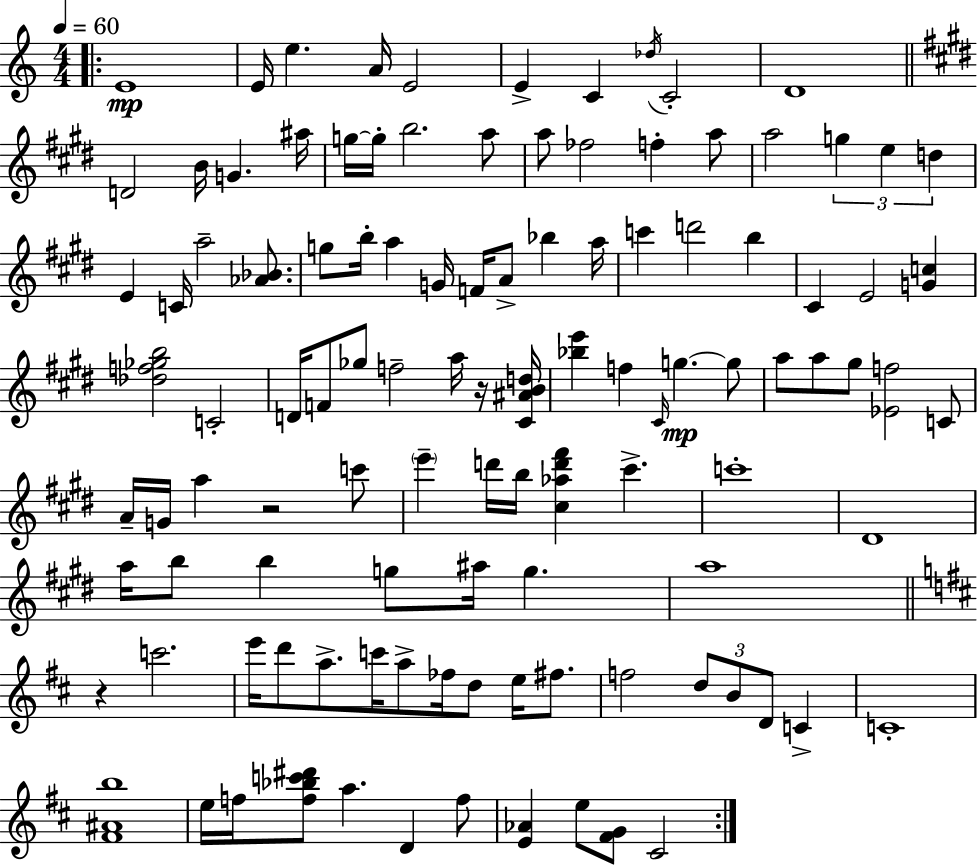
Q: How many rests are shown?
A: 3